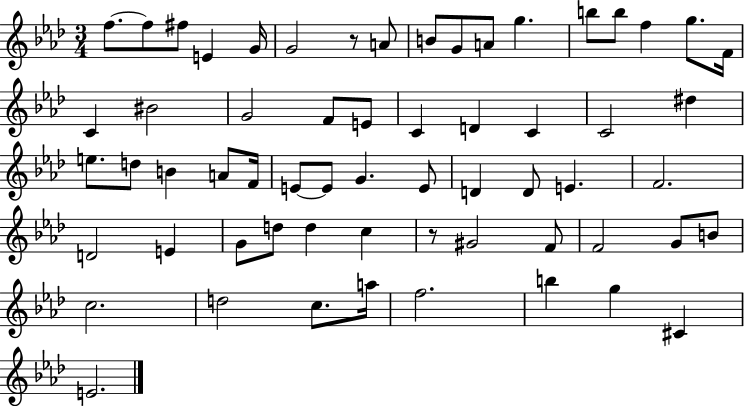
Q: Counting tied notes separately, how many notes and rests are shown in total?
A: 61